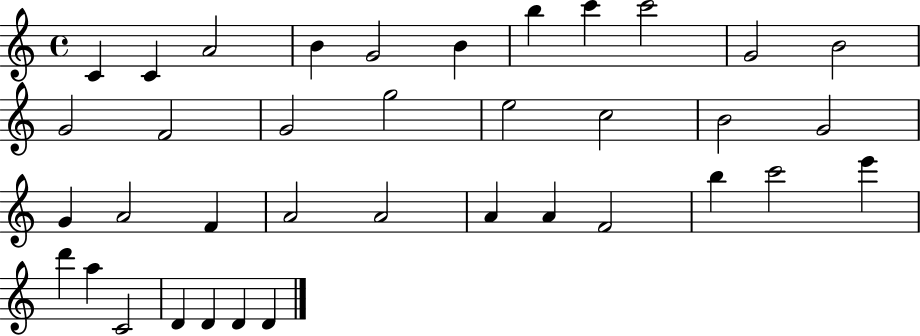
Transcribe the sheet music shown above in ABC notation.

X:1
T:
M:C
L:1/8
K:C
C2 C2 A4 | B2 G4 B2 | b2 c'2 c'4 | G4 B4 |
G4 F4 | G4 g4 | e4 c4 | B4 G4 |
G2 A4 F2 | A4 A4 | A2 A2 F4 | b2 c'4 e'2 |
d'2 a2 C4 | D2 D2 D2 D2 |]